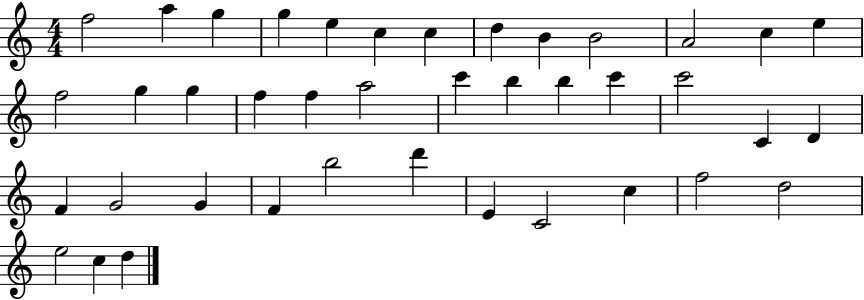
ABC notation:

X:1
T:
M:4/4
L:1/8
K:C
f4 a2 g2 | g2 e2 c2 c2 | d2 B2 B4 | A4 c2 e2 |
f4 g2 g2 | f2 f2 a4 | c'2 b2 b2 c'2 | c'4 C2 D2 |
F2 G4 G2 | F2 b4 d'2 | E2 C4 c2 | f4 d4 |
e4 c2 d2 |]